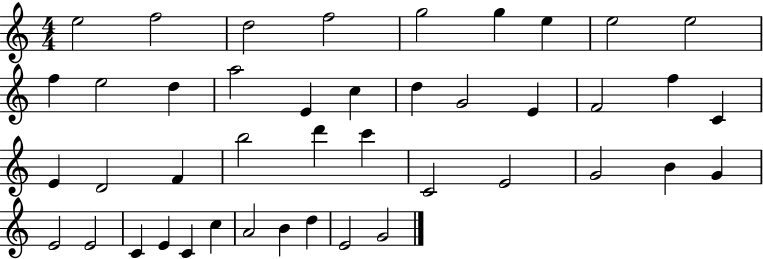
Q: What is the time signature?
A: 4/4